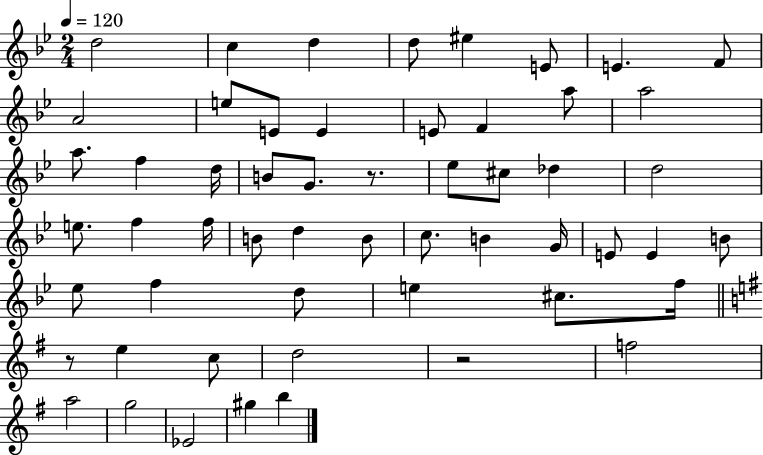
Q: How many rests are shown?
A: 3